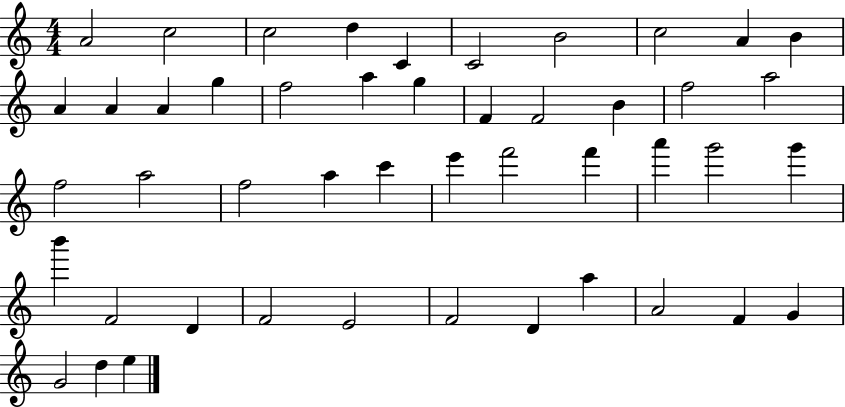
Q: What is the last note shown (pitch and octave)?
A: E5